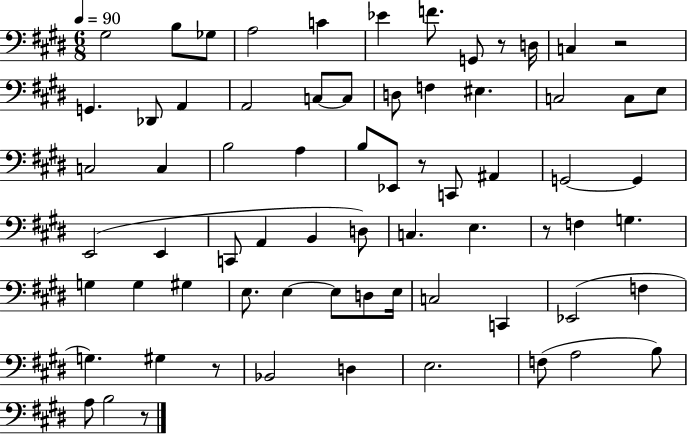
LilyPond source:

{
  \clef bass
  \numericTimeSignature
  \time 6/8
  \key e \major
  \tempo 4 = 90
  gis2 b8 ges8 | a2 c'4 | ees'4 f'8. g,8 r8 d16 | c4 r2 | \break g,4. des,8 a,4 | a,2 c8~ c8 | d8 f4 eis4. | c2 c8 e8 | \break c2 c4 | b2 a4 | b8 ees,8 r8 c,8 ais,4 | g,2~ g,4 | \break e,2( e,4 | c,8 a,4 b,4 d8) | c4. e4. | r8 f4 g4. | \break g4 g4 gis4 | e8. e4~ e8 d8 e16 | c2 c,4 | ees,2( f4 | \break g4.) gis4 r8 | bes,2 d4 | e2. | f8( a2 b8) | \break a8 b2 r8 | \bar "|."
}